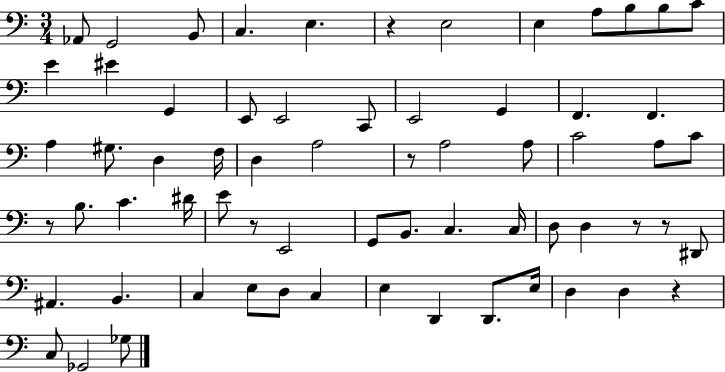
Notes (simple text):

Ab2/e G2/h B2/e C3/q. E3/q. R/q E3/h E3/q A3/e B3/e B3/e C4/e E4/q E#4/q G2/q E2/e E2/h C2/e E2/h G2/q F2/q. F2/q. A3/q G#3/e. D3/q F3/s D3/q A3/h R/e A3/h A3/e C4/h A3/e C4/e R/e B3/e. C4/q. D#4/s E4/e R/e E2/h G2/e B2/e. C3/q. C3/s D3/e D3/q R/e R/e D#2/e A#2/q. B2/q. C3/q E3/e D3/e C3/q E3/q D2/q D2/e. E3/s D3/q D3/q R/q C3/e Gb2/h Gb3/e